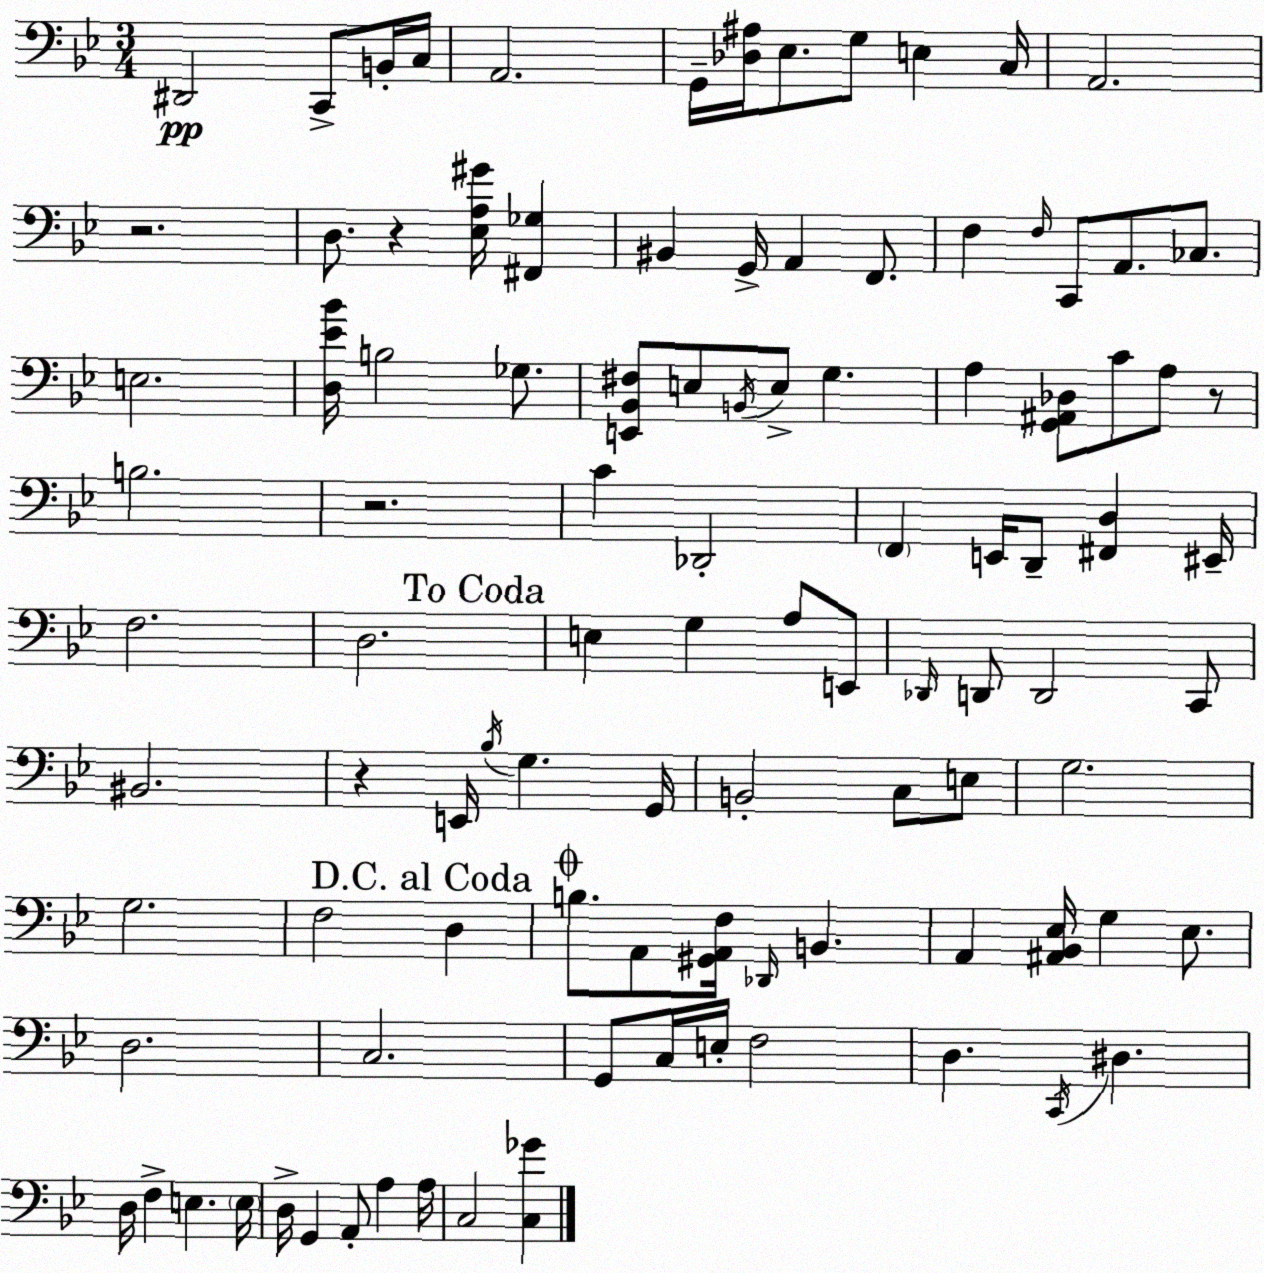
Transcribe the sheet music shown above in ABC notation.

X:1
T:
M:3/4
L:1/8
K:Bb clef=bass
!pp!^D,,4 !accent!C,, .=B,,/2 C,/2 | A,,6 | !tenuto!G,,/2 [_D,^A,]/2 E,3/2 G, =E,2 C,/2 | A,,6 |
z6 | D,3/2 z2 [E,A,^G]/2 [^F,,_G,]2 | ^B,,2 !accent!G,,/2 A,,2 F,,3/2 | F,2 {F,/2} C,, A,,3/2 _C,3/2 |
=E,6 | [D,EB]/2 =B,4 _G,3/2 | [=E,,B,,^F,] =E, {/=B,,/2} !accent!=E, G,3 | A,2 [G,,^A,,_D,] C =A, z |
=B,6 | z6 | C2 ._D,,4 | F,,2 =E,,/2 !tenuto!D,, [^F,,D,]2 !tenuto!^E,,/2 |
F,6 | D,6 "^To Coda"| =E,2 G,2 A, =E,, | {_D,,/2} =D,, =D,,4 C,, |
^B,,6 | z2 =E,,/2 {/B,/2} G,3 G,,/2 | .=B,,4 C, =E, | G,6 |
G,6 | F,4 D,2 "^D.C. al Coda"| !coda!=B,3/2 A,, [^G,,A,,F,]/2 {_D,,/2} =B,,3 | A,,2 [^A,,B,,E,]/2 G,2 E,3/2 |
D,6 | C,6 | G,, C,/2 .=E,/2 F,4 | D,3 {/C,,/2} ^D,3 |
D,/2 !accent!F,2 =E,3 =E,/2 | !accent!D,/2 G,,2 .A,, A,2 A,/2 | C,4 [C,_G]2 |]